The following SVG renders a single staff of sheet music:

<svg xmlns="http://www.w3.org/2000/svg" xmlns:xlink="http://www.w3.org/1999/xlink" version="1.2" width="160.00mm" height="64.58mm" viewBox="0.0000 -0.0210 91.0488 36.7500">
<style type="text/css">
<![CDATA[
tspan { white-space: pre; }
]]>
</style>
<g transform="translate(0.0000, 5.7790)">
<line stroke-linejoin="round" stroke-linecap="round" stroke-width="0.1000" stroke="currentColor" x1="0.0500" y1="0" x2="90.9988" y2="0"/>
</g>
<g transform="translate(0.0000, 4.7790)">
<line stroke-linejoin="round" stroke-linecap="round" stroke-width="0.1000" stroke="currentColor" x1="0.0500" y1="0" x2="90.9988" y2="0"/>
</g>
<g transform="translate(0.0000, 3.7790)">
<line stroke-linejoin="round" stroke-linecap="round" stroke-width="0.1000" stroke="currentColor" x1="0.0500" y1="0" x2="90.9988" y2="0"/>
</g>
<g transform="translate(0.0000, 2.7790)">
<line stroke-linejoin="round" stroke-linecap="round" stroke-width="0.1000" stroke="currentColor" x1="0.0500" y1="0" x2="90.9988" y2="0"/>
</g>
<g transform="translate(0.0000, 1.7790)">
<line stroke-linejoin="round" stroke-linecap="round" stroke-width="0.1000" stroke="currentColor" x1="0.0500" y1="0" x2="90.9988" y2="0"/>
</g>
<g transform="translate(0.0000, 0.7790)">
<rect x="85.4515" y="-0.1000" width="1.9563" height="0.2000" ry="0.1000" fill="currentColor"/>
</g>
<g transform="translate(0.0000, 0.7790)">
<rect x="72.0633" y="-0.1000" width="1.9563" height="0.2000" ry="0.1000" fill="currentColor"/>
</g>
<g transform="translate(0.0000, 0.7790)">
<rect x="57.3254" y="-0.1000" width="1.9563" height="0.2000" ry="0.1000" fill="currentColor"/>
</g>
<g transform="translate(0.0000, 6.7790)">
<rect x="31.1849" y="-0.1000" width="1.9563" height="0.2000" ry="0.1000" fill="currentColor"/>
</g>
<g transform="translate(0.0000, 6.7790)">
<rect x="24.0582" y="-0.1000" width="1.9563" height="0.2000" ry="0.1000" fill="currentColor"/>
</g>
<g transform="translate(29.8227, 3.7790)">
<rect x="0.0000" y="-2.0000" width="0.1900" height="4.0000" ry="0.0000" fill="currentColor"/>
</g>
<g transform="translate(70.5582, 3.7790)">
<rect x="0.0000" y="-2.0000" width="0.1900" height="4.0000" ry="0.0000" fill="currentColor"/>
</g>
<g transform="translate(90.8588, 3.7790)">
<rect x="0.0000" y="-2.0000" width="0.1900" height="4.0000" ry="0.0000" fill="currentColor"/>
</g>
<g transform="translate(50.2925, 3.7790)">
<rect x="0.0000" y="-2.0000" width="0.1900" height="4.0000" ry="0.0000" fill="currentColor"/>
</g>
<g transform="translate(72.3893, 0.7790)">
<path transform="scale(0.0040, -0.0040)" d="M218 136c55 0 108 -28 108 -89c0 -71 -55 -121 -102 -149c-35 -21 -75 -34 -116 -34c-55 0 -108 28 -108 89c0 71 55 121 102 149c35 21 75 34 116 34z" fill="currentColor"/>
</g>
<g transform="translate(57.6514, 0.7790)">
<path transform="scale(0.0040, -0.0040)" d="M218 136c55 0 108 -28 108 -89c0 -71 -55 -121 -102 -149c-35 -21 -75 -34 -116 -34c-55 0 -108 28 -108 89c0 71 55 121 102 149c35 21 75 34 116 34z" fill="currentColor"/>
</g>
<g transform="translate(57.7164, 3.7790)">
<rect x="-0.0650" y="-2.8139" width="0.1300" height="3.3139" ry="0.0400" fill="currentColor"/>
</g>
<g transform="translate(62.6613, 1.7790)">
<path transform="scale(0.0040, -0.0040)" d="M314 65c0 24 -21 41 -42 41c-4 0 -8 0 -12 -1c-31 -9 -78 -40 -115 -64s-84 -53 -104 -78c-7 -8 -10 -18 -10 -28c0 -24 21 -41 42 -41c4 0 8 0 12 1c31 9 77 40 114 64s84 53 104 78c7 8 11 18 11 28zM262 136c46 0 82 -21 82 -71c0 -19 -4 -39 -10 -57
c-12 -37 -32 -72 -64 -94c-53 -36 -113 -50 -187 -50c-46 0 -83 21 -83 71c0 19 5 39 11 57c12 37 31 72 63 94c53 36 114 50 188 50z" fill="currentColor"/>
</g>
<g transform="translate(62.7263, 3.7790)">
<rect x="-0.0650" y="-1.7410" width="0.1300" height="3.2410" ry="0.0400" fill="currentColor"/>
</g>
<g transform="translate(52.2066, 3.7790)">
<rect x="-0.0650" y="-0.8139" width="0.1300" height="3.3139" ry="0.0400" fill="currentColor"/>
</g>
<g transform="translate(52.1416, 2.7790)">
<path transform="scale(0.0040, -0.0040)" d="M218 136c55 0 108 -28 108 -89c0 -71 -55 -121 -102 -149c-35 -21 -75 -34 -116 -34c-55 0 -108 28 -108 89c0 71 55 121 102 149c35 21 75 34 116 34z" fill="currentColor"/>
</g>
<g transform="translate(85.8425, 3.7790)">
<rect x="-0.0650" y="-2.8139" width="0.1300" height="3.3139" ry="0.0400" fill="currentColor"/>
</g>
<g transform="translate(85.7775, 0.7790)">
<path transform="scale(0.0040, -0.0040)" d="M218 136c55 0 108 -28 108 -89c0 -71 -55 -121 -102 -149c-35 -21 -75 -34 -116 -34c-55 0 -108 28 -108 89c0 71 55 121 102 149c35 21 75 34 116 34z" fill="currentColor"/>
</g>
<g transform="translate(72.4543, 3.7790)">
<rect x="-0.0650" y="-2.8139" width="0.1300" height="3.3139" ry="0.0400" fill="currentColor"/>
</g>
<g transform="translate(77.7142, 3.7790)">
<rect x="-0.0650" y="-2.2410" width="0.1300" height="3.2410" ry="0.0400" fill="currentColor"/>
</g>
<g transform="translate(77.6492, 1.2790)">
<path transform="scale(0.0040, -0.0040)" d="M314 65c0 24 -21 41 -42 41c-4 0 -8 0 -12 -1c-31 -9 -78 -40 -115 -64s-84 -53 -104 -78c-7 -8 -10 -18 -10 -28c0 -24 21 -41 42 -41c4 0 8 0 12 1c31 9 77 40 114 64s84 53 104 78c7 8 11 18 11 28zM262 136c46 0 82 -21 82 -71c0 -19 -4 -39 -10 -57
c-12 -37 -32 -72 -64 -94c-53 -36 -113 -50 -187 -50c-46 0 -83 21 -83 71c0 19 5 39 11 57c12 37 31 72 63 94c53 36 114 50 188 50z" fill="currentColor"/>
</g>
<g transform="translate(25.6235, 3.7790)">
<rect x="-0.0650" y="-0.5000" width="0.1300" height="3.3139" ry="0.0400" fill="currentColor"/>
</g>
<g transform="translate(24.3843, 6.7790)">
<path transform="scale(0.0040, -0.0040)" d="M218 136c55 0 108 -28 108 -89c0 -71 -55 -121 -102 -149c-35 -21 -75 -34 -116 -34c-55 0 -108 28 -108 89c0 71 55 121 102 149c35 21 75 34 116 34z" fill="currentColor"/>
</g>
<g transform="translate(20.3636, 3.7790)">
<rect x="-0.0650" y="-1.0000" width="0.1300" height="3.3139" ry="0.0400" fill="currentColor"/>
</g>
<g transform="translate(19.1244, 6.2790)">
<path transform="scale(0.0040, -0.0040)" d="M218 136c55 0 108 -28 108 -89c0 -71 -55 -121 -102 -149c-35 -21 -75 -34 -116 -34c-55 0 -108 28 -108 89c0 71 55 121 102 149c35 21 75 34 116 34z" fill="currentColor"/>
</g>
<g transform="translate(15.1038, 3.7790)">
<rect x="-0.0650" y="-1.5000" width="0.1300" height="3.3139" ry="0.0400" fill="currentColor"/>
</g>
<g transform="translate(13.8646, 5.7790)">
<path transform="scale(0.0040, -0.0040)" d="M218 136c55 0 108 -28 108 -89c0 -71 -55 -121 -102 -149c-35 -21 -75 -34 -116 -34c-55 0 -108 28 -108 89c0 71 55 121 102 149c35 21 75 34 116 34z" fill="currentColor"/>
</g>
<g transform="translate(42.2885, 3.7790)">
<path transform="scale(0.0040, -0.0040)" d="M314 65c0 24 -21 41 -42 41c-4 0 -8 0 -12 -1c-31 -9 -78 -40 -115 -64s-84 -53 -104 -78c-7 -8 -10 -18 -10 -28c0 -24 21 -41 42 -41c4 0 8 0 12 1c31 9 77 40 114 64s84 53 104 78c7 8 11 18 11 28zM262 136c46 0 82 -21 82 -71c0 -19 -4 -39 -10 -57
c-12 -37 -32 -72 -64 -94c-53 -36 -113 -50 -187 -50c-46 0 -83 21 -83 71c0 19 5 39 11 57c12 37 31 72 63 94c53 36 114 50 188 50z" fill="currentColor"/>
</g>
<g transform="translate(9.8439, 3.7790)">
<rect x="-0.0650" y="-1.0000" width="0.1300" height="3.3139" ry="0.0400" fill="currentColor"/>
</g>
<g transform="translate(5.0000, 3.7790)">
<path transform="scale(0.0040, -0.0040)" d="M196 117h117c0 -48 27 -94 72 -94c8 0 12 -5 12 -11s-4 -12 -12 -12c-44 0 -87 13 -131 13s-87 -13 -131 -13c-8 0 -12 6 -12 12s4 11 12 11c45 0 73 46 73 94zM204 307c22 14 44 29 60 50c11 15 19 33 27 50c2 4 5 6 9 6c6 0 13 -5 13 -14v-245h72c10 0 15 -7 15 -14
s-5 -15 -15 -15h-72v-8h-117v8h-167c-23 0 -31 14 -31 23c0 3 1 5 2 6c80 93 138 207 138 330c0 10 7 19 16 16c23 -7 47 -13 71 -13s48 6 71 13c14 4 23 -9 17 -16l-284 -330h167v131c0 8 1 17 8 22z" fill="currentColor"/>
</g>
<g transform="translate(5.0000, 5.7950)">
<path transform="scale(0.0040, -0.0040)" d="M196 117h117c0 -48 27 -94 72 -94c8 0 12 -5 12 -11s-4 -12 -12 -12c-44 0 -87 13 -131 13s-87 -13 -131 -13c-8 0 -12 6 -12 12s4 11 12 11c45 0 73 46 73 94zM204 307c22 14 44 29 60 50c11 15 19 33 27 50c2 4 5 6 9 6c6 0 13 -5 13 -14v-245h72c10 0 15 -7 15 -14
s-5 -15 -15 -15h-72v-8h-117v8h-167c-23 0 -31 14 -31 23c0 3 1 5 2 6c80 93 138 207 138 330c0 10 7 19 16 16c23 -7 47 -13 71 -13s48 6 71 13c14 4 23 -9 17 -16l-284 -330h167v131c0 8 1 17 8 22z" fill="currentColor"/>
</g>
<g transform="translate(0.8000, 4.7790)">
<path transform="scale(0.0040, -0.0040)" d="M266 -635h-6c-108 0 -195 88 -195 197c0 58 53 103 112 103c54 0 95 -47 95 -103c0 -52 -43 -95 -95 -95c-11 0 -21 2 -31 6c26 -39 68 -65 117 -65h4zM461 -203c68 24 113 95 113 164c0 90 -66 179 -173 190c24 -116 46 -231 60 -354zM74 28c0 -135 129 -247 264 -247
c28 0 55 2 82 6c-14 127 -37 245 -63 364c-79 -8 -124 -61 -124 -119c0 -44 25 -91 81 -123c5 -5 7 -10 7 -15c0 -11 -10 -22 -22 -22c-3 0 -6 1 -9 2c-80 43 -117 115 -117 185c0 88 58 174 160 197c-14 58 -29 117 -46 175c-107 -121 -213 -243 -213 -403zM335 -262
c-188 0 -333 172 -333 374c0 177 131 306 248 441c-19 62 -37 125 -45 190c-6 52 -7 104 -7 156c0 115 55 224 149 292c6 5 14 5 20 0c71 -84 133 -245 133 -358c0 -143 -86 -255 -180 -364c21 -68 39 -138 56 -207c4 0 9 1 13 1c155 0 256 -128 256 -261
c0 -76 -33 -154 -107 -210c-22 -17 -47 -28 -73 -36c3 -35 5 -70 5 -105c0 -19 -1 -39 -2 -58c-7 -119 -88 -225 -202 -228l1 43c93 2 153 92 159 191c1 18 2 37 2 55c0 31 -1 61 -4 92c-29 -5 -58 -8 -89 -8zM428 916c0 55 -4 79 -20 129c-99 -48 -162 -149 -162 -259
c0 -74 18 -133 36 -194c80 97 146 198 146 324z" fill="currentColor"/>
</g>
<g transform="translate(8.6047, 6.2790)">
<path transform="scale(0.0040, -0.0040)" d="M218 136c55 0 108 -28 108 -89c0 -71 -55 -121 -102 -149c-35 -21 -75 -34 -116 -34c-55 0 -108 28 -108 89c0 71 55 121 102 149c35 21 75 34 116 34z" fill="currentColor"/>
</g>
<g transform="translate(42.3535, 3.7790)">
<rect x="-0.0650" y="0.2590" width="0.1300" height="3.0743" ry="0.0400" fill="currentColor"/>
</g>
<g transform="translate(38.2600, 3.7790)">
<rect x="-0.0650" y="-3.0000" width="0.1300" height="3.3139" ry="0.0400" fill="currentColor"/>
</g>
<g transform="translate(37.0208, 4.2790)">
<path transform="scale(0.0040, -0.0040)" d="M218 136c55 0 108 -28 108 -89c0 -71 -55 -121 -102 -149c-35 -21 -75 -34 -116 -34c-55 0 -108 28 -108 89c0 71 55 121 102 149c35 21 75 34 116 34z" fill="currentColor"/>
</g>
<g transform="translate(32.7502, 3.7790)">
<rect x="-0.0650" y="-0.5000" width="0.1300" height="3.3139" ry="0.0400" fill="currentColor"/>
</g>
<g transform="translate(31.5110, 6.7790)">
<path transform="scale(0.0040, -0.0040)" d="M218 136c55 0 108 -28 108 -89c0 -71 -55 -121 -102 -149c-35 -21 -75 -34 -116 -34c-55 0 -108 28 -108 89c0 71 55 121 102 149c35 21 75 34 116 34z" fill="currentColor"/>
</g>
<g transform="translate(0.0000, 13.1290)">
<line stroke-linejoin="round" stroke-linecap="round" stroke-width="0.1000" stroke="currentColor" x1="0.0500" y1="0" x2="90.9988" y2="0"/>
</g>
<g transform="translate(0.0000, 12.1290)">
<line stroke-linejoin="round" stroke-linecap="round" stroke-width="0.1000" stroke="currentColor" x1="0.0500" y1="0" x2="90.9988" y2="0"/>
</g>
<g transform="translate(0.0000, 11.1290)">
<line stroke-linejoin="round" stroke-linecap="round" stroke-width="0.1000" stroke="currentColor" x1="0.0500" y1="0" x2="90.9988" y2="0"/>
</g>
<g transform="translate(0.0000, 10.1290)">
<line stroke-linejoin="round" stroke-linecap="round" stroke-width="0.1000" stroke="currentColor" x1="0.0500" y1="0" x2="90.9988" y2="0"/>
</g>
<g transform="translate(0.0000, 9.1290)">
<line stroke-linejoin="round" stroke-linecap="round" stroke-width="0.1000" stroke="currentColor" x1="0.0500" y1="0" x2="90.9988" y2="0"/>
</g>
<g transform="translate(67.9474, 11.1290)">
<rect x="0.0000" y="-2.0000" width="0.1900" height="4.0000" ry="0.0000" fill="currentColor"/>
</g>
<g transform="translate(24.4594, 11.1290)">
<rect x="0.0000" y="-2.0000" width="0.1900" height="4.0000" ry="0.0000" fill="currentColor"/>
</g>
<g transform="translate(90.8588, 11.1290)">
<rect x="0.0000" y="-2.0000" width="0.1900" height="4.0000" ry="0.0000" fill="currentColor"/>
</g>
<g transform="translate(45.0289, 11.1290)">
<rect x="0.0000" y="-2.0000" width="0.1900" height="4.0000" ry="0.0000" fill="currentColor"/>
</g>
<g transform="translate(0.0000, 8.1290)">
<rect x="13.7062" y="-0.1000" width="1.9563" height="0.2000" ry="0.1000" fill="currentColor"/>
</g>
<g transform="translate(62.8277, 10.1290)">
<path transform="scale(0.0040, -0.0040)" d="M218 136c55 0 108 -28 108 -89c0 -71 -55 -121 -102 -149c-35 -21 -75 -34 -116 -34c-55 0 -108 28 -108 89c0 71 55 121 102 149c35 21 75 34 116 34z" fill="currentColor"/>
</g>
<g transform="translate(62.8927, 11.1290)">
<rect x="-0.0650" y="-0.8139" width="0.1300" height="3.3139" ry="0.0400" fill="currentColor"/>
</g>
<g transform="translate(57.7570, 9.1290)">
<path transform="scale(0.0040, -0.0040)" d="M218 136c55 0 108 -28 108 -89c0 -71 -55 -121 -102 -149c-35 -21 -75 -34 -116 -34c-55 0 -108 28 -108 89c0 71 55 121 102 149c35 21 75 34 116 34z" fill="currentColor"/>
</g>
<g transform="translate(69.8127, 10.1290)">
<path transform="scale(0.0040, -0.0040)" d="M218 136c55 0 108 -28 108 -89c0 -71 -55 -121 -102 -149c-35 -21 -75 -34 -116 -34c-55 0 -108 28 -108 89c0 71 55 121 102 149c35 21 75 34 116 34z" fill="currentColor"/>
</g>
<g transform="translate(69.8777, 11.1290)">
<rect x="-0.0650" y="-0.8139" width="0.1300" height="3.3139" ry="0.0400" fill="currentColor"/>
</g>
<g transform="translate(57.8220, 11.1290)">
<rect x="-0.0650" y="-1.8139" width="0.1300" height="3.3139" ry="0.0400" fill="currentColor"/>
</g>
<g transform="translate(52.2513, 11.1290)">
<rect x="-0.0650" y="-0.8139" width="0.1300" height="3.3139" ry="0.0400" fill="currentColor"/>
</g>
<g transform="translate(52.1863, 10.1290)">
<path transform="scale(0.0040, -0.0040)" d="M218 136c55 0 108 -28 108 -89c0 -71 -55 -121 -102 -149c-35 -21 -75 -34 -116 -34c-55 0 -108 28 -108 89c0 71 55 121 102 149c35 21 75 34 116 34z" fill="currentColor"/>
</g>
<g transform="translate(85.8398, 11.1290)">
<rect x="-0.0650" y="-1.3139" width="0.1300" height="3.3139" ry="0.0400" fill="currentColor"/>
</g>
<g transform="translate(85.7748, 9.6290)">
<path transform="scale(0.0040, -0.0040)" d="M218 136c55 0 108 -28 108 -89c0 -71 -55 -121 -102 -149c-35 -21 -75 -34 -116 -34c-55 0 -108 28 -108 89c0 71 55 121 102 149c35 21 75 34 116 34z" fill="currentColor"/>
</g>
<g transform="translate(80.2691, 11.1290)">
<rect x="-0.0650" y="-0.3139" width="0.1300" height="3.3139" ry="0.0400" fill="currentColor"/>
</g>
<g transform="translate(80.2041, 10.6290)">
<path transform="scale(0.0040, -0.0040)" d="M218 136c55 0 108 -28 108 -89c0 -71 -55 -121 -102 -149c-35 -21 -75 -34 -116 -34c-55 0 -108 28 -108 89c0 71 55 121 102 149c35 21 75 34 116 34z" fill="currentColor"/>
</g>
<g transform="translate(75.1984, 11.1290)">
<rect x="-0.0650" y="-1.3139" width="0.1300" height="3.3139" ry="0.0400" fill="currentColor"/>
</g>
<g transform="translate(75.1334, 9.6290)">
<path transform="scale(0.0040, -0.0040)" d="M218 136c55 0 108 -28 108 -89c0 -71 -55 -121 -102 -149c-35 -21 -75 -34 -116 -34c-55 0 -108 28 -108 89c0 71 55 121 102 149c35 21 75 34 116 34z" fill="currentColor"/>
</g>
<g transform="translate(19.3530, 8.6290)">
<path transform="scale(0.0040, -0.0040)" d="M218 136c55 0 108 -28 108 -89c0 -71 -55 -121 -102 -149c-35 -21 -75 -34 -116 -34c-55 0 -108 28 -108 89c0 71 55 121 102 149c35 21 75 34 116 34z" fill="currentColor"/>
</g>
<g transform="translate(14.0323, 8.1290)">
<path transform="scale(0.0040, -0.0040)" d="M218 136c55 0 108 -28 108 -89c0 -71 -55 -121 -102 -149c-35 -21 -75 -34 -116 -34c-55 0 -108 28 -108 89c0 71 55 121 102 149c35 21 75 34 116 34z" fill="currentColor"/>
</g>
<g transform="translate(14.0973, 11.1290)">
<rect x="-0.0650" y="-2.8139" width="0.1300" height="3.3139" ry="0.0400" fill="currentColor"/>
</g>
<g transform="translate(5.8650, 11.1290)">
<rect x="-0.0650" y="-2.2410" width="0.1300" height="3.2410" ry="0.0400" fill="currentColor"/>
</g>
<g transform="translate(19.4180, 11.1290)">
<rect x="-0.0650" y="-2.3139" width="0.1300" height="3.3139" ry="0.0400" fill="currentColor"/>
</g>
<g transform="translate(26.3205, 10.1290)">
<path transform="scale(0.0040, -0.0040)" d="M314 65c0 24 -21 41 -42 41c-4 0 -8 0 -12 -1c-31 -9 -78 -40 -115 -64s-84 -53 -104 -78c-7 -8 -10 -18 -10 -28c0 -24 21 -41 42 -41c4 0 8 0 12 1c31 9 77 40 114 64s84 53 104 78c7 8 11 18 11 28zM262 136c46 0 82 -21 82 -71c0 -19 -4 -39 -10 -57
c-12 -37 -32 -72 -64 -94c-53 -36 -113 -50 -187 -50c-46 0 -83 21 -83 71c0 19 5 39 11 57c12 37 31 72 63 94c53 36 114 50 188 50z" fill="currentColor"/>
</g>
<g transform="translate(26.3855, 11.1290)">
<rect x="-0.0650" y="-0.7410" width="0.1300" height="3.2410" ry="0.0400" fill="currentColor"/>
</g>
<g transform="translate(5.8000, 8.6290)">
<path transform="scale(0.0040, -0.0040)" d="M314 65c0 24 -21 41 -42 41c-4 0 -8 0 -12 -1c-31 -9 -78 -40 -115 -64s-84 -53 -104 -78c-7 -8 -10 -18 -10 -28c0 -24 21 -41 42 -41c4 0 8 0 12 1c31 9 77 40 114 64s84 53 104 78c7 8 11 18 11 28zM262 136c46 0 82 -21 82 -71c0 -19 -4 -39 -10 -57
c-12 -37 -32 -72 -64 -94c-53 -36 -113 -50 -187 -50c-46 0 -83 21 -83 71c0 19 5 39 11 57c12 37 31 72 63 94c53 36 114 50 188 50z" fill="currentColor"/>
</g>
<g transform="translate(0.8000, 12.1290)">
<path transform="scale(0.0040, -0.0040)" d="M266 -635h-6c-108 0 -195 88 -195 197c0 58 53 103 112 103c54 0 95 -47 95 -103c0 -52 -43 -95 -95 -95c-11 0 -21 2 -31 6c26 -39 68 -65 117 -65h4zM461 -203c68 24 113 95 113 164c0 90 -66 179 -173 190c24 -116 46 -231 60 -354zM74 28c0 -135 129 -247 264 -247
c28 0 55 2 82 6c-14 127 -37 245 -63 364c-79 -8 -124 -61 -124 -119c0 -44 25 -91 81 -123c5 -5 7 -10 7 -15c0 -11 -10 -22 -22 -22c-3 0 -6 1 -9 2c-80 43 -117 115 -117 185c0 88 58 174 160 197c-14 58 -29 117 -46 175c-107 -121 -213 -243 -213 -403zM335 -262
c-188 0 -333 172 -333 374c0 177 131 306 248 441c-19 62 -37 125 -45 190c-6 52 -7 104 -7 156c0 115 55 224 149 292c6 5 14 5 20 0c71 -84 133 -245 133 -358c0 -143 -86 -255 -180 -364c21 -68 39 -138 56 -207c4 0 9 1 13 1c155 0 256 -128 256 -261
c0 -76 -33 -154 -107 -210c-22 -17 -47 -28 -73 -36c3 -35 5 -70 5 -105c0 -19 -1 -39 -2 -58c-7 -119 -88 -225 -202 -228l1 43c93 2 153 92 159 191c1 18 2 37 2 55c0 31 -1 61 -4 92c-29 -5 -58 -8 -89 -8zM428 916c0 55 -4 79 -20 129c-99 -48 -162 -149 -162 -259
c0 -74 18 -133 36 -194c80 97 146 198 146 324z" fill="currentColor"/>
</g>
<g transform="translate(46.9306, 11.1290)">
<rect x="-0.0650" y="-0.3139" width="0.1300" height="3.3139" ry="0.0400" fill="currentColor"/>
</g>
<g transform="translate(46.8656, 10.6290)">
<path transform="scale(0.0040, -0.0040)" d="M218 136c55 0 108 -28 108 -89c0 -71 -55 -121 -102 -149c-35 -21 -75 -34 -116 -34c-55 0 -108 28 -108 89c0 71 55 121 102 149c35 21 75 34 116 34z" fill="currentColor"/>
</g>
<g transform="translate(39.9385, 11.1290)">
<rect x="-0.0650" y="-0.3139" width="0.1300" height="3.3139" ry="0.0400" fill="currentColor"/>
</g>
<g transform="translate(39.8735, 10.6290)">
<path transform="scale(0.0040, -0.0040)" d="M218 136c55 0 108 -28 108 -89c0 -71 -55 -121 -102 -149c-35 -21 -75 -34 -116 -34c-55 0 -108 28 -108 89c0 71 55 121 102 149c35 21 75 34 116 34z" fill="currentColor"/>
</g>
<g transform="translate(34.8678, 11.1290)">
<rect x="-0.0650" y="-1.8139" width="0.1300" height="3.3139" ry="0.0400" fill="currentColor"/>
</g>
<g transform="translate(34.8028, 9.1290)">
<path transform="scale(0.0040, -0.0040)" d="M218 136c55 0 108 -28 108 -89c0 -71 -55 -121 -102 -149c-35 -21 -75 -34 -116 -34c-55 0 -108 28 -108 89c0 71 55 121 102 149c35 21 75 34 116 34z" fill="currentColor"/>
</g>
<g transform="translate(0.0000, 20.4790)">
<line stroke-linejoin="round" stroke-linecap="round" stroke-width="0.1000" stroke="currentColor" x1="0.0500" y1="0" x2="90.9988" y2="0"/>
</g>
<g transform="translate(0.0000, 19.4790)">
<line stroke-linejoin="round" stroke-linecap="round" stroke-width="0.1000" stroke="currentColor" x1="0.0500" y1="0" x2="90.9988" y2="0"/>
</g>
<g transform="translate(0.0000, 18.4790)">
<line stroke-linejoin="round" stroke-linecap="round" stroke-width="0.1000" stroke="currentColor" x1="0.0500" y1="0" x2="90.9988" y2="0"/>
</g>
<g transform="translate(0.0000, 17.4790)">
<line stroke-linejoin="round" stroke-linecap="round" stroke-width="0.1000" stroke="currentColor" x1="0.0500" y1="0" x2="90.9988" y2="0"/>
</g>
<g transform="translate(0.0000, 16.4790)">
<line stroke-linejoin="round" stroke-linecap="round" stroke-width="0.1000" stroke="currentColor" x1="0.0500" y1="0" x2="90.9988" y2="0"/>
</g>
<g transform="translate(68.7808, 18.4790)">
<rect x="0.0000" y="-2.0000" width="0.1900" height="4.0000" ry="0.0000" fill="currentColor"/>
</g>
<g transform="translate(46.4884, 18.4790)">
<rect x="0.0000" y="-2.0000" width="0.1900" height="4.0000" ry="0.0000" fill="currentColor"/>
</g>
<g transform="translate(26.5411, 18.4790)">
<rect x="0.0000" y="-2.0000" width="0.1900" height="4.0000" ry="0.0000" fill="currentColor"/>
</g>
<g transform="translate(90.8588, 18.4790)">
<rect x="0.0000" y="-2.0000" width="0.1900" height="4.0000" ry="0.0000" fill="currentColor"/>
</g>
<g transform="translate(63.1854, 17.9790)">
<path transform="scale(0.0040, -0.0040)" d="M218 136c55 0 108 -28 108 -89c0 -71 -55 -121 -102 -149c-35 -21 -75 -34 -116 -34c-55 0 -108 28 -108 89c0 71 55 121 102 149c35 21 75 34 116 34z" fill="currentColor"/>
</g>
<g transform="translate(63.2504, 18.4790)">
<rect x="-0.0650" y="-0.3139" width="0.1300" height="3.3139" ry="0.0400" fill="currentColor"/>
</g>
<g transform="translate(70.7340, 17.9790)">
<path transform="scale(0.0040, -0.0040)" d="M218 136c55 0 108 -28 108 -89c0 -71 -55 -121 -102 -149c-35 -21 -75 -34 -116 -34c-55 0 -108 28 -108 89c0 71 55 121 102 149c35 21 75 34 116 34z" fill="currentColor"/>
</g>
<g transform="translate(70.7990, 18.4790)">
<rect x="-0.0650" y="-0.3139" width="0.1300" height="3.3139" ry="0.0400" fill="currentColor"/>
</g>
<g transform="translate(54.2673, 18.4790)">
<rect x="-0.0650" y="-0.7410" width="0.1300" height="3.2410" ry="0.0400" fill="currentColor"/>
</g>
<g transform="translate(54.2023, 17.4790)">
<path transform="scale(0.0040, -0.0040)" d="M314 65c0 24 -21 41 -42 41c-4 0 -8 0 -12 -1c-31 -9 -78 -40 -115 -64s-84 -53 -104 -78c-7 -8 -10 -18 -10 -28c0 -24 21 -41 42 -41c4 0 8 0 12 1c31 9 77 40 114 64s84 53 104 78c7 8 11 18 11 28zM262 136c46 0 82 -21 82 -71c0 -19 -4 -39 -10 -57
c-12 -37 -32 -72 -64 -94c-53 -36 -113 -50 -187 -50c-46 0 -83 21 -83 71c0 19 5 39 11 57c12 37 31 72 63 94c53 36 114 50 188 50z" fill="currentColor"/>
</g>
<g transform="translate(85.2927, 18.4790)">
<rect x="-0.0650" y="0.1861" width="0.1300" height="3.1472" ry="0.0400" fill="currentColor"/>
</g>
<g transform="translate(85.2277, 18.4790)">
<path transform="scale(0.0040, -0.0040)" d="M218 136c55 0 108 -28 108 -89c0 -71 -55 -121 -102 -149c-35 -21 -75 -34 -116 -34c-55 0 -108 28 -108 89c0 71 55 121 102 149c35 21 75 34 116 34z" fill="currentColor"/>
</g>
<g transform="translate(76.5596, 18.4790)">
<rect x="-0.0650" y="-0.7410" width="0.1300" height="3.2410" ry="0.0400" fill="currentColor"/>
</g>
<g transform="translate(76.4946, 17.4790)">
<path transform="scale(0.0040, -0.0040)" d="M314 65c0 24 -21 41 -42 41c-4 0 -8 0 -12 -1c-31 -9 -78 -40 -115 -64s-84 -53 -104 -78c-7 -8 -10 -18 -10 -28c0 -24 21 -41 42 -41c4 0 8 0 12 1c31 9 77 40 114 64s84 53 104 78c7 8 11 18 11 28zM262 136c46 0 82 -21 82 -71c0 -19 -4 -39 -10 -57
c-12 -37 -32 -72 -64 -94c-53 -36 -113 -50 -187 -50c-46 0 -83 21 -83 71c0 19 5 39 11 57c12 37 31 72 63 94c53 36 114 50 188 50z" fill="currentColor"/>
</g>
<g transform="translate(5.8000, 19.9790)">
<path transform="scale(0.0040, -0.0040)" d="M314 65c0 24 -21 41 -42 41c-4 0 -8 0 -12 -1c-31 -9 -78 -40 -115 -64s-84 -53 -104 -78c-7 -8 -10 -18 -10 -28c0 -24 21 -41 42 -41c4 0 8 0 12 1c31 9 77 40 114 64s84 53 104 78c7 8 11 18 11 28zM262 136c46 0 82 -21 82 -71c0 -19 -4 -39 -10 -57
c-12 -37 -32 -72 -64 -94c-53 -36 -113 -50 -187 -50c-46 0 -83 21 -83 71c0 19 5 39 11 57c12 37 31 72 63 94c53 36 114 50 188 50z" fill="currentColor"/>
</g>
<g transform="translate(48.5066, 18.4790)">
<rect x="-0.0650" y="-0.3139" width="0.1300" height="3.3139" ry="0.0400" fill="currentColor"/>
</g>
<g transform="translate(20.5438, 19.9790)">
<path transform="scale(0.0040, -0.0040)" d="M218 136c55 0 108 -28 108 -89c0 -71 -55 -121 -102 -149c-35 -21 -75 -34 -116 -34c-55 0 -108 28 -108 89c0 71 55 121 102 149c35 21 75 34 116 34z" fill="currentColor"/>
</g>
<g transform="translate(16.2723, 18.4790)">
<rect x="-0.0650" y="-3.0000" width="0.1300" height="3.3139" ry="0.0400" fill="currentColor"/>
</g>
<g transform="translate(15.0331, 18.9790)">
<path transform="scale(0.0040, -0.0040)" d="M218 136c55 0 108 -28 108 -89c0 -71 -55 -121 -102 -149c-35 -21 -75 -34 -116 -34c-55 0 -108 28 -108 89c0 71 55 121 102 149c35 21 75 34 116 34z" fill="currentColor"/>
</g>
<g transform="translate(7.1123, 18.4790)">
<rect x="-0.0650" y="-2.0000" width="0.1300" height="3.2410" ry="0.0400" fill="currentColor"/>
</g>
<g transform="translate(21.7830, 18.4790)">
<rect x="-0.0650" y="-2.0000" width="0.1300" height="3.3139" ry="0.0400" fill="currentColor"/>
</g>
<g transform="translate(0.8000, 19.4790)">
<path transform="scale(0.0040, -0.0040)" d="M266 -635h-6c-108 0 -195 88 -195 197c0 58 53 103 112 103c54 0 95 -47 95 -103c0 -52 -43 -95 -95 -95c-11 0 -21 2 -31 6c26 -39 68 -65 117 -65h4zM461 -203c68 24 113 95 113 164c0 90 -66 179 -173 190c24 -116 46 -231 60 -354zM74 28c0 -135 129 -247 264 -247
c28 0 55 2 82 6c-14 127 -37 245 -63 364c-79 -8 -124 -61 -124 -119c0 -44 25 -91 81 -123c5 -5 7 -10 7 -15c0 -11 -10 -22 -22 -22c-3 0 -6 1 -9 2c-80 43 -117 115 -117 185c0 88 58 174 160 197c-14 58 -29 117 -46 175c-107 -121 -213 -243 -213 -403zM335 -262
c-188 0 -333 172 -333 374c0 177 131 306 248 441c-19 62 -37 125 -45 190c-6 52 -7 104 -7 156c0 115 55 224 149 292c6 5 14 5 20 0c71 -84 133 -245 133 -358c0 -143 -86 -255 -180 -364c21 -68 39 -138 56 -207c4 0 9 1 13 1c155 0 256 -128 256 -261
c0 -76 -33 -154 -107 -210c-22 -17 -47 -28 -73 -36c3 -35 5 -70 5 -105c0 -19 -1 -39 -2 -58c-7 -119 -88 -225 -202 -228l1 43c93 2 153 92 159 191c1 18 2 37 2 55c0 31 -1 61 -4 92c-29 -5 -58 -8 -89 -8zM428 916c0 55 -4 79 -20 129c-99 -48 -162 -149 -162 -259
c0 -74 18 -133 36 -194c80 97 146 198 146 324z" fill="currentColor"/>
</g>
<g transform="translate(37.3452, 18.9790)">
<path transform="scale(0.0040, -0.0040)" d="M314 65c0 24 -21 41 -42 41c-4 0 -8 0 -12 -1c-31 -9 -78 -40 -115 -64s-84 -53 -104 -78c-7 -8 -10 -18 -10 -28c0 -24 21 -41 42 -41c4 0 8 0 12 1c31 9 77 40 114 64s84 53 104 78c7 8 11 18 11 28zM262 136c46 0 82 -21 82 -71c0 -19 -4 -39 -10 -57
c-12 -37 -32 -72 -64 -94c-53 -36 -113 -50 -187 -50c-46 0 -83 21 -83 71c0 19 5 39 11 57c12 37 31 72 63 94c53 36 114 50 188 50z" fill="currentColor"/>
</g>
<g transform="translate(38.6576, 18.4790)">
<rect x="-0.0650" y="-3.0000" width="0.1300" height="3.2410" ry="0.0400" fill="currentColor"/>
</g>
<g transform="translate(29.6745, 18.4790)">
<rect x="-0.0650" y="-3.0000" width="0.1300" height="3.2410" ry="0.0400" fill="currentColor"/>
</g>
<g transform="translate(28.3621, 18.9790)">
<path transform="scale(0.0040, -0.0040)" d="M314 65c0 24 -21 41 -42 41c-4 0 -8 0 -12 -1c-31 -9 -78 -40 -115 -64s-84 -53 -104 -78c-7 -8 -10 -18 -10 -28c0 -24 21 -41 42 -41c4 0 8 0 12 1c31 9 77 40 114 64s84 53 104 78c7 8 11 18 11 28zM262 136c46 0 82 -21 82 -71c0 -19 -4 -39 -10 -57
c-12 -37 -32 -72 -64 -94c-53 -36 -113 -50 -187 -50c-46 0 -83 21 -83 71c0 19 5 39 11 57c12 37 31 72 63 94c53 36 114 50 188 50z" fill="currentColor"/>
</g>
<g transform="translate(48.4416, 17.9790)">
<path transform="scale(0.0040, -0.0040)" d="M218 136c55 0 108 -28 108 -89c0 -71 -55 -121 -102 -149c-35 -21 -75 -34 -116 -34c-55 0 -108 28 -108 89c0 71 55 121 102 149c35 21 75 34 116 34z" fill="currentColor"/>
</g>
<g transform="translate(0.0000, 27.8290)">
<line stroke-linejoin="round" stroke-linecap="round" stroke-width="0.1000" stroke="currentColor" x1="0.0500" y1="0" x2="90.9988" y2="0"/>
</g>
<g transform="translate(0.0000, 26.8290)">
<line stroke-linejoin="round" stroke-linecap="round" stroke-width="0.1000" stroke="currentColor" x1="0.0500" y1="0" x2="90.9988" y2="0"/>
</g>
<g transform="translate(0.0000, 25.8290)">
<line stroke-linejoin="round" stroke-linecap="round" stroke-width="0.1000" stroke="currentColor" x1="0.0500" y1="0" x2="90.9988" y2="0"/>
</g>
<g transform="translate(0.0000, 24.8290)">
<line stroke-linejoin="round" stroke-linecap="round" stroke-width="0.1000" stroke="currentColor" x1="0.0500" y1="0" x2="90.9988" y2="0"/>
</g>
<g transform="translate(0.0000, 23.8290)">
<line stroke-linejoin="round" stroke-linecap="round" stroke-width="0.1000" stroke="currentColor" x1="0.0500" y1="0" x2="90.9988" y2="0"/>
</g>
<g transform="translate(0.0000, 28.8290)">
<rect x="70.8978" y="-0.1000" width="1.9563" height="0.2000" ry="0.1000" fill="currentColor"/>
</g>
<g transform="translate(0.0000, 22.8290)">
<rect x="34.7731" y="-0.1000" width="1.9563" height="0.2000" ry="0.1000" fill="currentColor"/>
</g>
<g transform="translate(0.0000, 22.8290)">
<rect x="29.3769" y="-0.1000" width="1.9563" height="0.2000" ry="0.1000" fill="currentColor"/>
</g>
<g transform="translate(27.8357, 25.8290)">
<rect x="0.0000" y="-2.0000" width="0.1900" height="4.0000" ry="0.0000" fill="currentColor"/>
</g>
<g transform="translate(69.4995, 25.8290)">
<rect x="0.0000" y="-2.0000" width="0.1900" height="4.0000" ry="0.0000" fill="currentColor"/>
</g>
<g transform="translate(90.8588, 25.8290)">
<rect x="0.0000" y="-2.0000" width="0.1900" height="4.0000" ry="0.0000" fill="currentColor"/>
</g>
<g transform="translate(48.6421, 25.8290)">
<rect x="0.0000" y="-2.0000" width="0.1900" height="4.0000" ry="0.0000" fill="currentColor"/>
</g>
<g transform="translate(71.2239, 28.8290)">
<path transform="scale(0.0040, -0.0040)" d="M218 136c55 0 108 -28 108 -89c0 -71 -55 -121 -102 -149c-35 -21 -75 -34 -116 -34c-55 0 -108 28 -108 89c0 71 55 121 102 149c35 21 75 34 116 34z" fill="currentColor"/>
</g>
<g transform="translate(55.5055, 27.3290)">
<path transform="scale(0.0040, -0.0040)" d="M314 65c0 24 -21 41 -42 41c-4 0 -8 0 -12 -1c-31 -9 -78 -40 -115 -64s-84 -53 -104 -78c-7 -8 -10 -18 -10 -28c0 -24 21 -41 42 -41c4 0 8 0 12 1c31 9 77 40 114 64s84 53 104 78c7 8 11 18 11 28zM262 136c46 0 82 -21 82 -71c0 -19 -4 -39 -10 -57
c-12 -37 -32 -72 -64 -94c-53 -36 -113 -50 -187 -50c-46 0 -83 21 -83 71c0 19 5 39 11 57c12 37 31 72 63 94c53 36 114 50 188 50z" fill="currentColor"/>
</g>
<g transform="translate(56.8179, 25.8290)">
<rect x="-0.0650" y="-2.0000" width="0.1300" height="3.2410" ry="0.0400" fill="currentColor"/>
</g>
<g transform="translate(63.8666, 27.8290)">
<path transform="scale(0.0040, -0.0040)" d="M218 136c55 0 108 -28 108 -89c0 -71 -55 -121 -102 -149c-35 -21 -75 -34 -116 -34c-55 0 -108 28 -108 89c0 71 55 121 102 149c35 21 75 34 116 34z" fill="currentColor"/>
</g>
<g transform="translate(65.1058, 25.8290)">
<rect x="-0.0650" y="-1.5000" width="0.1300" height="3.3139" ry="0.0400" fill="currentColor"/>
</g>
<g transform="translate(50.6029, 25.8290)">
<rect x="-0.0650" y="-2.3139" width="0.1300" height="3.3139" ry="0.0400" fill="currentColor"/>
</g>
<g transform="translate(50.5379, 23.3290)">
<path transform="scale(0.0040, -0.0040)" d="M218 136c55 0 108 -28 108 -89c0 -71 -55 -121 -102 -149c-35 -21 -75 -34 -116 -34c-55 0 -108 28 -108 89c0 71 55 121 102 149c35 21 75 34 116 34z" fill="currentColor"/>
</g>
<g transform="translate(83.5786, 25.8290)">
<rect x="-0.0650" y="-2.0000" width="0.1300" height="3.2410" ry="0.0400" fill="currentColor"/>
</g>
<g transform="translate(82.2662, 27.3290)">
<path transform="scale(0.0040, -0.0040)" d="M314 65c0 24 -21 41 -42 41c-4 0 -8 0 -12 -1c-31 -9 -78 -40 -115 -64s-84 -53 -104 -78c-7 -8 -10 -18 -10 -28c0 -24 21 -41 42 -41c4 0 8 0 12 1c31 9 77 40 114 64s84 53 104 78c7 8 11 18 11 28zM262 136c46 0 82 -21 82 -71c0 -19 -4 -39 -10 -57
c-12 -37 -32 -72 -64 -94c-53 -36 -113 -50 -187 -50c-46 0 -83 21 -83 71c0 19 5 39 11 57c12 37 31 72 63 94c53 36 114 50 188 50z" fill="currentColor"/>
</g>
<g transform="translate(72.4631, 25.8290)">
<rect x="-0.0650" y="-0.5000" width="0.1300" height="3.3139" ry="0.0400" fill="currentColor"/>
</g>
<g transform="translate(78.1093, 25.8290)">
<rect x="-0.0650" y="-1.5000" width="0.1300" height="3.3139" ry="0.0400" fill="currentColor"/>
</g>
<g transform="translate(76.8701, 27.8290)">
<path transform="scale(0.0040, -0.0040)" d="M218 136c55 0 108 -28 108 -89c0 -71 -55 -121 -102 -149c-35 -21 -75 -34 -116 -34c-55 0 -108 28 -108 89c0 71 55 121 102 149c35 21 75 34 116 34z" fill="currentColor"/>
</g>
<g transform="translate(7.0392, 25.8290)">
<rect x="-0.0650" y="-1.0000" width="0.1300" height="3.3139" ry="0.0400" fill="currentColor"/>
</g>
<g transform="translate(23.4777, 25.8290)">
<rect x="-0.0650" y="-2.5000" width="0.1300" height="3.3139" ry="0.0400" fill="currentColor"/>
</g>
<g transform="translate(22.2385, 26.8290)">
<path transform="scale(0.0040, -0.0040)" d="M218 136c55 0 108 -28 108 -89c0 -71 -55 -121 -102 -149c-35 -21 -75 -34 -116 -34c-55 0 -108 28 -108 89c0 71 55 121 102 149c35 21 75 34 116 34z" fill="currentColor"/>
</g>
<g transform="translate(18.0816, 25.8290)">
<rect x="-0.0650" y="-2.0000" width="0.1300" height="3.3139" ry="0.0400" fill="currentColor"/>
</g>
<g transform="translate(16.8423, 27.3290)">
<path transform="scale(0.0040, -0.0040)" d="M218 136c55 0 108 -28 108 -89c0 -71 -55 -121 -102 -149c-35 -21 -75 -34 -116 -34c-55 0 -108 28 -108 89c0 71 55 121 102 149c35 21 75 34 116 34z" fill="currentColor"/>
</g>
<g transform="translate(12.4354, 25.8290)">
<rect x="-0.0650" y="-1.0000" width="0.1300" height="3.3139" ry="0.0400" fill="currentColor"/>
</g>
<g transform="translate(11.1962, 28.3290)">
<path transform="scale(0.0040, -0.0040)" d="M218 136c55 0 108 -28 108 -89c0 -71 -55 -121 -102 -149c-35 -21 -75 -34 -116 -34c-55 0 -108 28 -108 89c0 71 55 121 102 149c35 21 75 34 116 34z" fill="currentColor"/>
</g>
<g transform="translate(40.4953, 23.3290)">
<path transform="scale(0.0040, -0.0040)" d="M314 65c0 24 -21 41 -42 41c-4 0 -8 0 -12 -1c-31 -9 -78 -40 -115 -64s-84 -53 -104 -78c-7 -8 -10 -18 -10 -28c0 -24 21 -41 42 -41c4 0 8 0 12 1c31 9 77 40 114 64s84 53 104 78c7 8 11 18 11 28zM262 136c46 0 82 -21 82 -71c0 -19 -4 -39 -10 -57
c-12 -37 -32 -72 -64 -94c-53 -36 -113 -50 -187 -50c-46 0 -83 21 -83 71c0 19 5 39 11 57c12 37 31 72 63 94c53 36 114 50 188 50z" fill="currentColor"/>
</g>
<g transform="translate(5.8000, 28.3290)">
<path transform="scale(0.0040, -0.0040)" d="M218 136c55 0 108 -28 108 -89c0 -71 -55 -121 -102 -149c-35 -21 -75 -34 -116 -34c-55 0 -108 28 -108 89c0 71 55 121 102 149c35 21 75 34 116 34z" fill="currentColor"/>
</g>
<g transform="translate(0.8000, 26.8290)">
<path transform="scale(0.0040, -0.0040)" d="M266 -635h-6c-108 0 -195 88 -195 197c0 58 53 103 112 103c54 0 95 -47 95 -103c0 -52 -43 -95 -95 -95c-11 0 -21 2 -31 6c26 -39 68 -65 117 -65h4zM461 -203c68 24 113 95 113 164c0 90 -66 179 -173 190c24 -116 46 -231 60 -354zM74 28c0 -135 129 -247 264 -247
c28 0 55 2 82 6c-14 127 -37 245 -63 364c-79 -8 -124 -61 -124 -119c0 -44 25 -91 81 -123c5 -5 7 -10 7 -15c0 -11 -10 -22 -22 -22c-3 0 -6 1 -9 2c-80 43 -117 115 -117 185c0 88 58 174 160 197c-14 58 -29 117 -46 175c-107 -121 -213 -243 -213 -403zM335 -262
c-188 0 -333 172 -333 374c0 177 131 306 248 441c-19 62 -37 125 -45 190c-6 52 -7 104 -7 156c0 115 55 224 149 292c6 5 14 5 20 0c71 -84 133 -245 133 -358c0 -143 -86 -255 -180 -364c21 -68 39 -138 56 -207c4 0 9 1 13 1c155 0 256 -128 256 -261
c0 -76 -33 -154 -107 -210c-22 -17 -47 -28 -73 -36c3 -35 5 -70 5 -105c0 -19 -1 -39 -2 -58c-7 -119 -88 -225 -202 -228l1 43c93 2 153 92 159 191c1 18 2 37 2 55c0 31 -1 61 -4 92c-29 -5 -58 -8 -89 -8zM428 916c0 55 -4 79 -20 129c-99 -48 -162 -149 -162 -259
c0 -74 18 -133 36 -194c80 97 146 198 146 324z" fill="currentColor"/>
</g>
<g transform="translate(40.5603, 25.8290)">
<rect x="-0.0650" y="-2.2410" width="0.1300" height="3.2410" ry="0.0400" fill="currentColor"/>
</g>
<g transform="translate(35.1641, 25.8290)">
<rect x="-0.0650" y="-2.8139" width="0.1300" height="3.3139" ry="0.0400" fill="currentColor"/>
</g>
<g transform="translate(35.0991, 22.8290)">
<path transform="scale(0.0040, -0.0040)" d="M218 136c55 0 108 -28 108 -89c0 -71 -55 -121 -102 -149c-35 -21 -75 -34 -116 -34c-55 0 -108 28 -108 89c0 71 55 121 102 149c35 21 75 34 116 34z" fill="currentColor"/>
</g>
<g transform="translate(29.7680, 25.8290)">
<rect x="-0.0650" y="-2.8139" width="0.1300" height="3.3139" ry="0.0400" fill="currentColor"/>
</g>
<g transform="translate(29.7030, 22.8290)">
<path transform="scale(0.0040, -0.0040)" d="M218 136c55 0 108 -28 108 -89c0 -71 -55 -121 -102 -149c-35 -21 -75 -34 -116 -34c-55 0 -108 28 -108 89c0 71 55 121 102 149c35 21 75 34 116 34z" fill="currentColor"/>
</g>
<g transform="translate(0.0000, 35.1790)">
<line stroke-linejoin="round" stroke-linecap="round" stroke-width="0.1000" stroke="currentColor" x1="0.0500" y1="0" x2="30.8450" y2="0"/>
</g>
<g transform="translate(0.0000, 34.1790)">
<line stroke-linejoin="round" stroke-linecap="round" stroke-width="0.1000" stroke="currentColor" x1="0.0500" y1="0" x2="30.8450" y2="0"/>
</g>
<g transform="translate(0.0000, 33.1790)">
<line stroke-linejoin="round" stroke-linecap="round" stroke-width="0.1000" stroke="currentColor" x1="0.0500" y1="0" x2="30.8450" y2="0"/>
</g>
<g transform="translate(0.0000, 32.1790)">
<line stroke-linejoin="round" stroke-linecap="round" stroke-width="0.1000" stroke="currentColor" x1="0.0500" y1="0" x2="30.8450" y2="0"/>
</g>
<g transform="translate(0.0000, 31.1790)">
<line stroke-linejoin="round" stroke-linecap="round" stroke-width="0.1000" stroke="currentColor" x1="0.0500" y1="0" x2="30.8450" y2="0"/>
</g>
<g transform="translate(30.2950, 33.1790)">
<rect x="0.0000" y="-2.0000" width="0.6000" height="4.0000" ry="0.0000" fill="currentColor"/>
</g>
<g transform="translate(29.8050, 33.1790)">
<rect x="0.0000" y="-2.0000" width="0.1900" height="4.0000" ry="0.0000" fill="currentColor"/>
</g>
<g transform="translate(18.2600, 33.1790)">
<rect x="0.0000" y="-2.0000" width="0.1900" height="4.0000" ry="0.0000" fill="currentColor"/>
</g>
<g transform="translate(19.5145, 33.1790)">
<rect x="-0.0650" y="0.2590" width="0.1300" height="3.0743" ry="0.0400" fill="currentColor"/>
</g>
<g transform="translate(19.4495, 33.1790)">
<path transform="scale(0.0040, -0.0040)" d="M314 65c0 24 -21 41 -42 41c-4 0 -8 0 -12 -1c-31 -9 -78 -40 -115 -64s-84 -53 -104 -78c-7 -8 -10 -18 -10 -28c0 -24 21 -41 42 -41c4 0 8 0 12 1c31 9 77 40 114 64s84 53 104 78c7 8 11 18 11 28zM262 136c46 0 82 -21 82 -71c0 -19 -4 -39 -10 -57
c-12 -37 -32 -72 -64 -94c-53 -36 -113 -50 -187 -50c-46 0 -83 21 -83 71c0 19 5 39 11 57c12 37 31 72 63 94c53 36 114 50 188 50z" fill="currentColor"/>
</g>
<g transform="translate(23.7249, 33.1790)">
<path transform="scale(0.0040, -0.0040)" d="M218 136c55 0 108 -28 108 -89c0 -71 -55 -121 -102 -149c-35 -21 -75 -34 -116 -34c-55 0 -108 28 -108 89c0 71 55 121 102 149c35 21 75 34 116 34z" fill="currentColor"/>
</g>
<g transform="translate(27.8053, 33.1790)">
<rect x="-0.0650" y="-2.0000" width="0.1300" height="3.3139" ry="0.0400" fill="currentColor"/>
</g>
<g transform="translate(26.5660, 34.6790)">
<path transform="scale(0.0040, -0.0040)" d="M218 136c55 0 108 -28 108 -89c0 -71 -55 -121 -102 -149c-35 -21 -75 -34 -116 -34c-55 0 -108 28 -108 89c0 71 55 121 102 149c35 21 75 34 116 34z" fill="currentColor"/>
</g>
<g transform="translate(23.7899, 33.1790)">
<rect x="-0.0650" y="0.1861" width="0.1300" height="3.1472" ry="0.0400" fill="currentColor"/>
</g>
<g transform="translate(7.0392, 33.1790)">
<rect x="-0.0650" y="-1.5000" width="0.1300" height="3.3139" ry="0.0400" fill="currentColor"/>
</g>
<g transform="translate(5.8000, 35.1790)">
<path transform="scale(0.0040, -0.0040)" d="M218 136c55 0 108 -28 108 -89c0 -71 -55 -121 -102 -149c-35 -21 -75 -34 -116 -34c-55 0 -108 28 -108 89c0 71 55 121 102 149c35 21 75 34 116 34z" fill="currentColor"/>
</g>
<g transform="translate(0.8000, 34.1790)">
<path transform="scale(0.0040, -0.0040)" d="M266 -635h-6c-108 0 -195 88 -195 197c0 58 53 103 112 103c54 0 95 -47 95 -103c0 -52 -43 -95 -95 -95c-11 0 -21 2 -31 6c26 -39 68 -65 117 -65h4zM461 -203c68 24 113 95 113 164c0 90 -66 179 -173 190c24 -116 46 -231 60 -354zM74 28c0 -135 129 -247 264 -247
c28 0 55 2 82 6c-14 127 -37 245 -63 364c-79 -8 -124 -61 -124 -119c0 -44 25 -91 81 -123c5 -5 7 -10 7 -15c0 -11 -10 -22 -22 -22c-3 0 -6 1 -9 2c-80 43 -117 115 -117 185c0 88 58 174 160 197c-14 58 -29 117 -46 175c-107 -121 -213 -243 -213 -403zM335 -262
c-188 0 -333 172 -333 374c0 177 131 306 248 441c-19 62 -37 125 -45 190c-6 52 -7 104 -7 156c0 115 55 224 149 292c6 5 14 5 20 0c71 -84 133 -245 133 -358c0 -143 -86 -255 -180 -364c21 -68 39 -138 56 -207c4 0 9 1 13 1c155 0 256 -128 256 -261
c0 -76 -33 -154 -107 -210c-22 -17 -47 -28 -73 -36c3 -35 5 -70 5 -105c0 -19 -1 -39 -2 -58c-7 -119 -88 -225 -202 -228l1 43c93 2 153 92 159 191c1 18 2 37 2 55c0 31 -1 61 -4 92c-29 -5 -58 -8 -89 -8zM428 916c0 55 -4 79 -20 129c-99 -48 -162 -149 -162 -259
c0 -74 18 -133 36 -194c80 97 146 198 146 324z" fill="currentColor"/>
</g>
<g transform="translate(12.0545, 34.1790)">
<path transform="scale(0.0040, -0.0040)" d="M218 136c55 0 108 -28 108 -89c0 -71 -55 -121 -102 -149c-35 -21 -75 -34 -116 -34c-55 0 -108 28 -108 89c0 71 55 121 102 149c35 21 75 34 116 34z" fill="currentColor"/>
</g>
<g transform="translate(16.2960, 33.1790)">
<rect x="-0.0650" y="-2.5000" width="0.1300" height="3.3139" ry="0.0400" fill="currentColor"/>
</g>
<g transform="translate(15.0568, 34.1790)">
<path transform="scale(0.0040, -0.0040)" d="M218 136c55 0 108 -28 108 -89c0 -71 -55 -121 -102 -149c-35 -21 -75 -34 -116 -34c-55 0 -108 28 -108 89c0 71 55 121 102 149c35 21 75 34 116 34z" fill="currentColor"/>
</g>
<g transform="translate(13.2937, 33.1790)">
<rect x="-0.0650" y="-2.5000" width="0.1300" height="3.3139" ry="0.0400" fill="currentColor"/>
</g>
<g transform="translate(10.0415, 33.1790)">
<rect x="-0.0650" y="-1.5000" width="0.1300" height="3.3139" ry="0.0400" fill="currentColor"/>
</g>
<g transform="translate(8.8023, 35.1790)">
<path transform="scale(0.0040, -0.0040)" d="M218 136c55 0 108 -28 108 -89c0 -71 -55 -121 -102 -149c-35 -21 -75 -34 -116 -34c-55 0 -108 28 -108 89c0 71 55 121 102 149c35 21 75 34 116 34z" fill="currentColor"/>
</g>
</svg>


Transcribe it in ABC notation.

X:1
T:
M:4/4
L:1/8
K:C
D2 E2 D2 C2 | C2 A2 B4 | d2 a2 f4 | a2 g4 a2 |
g4 a2 g2 | d4 f2 c2 | c2 d2 f2 d2 | d2 e2 c2 e2 |
F4 A2 F2 | A4 A4 | c2 d4 c2 | c2 d4 B2 |
D2 D2 F2 G2 | a2 a2 g4 | g2 F4 E2 | C2 E2 F4 |
E2 E2 G2 G2 | B4 B2 F2 |]